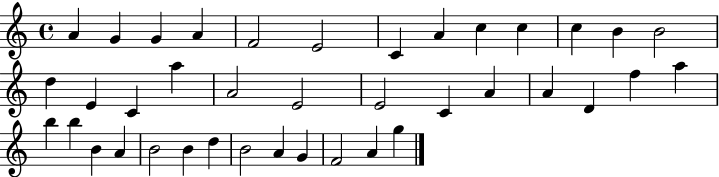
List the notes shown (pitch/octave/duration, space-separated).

A4/q G4/q G4/q A4/q F4/h E4/h C4/q A4/q C5/q C5/q C5/q B4/q B4/h D5/q E4/q C4/q A5/q A4/h E4/h E4/h C4/q A4/q A4/q D4/q F5/q A5/q B5/q B5/q B4/q A4/q B4/h B4/q D5/q B4/h A4/q G4/q F4/h A4/q G5/q